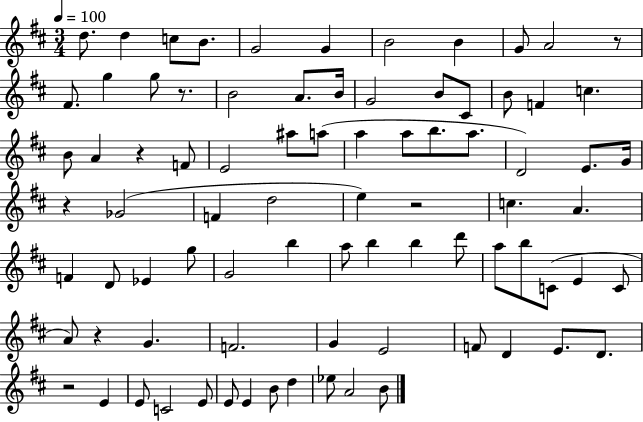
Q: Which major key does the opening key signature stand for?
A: D major